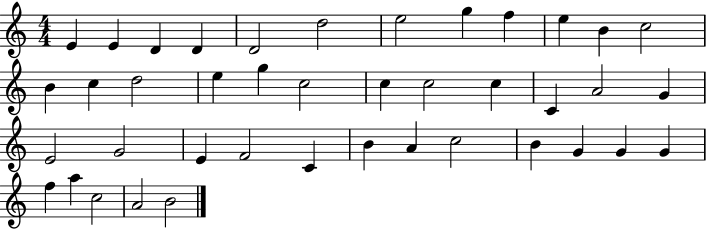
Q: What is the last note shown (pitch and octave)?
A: B4